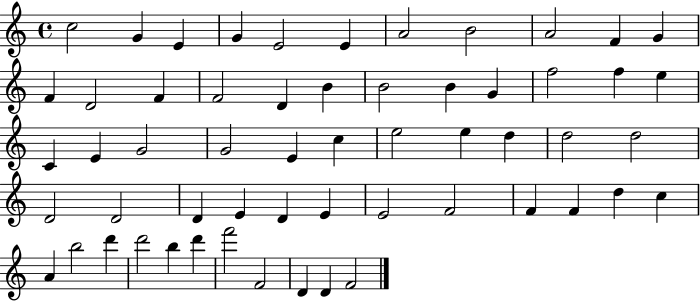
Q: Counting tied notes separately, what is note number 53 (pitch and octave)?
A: F6